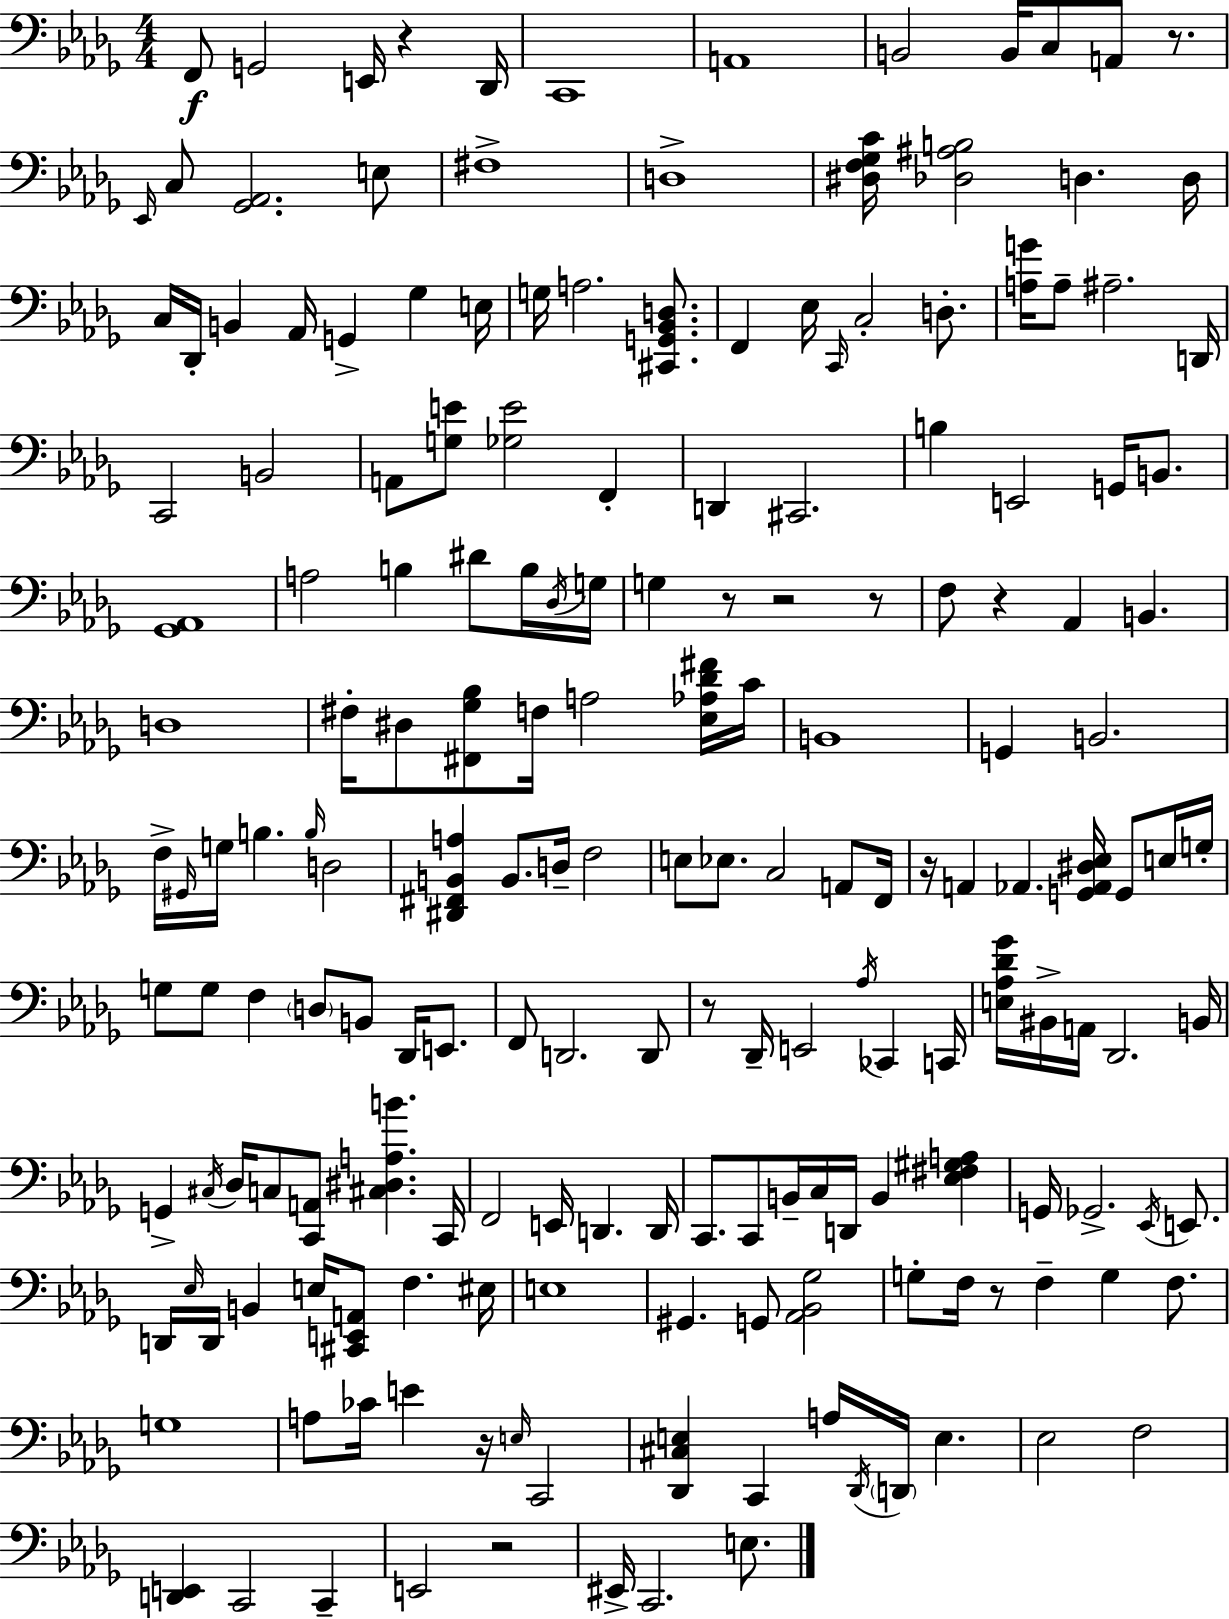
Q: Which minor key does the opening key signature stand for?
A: Bb minor